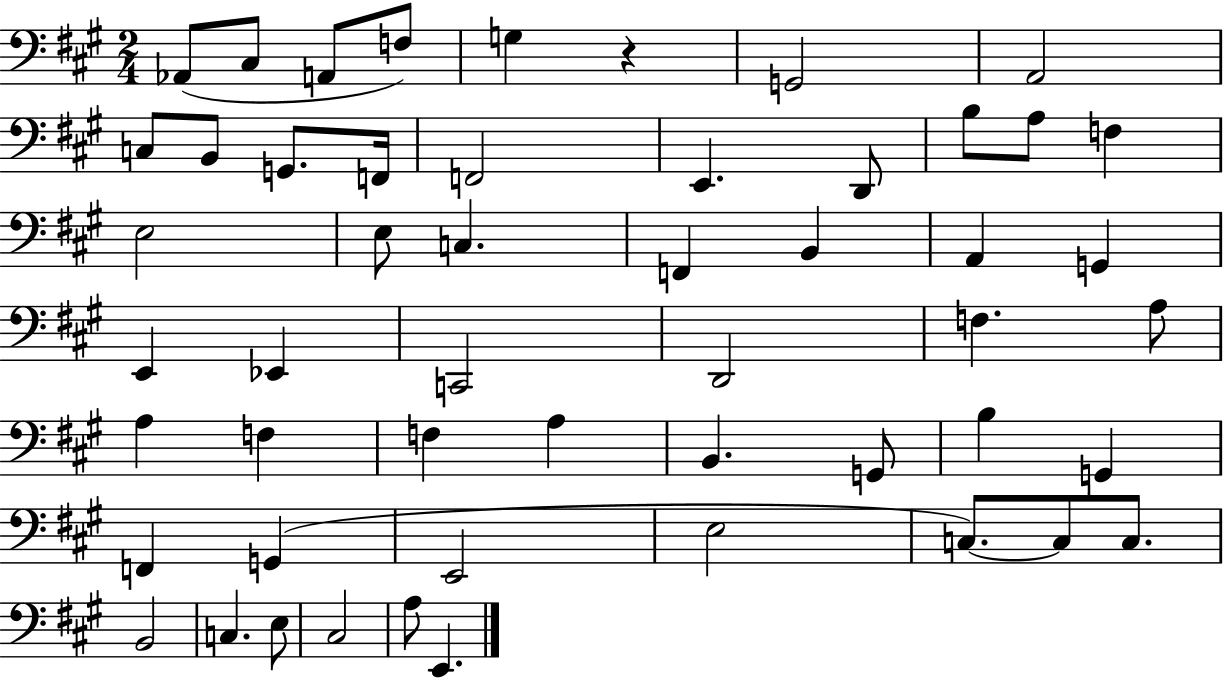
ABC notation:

X:1
T:
M:2/4
L:1/8
K:A clef=bass
(_A,, C, =A,, =F,) | =G,2 z2 | =G,,4 | A,,4 |
=C, B,, =G,,3/2 =F,,/2 | =F,,4 | E,,3 D,, | B, A, =F,2 |
E,4 | E, =C,3 | =F,,2 B,,2 | A,,2 =G,,2 |
E,,2 _E,,2 | =C,,4 | D,,4 | =F,3 A, |
A,2 =F,2 | =F,2 A,2 | B,,3 =G,, | B,2 =G,,2 |
=F,,2 (=G,,2 | E,,4 | E,4 | =C,3/2-) =C, =C,3/2 |
B,,4 | =C,3 E, | C,4 | A, E,,3 |]